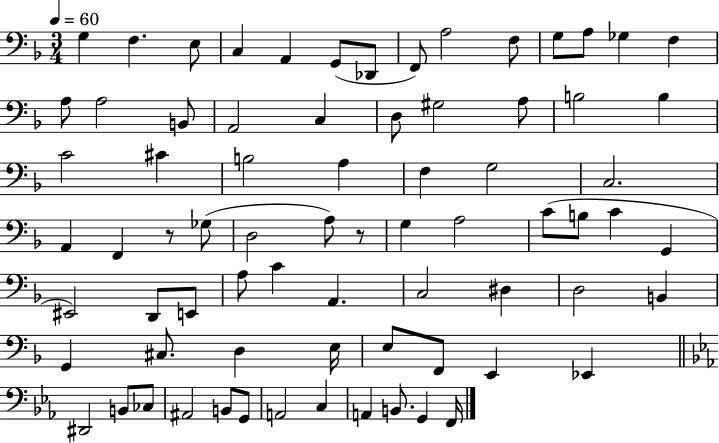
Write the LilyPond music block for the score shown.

{
  \clef bass
  \numericTimeSignature
  \time 3/4
  \key f \major
  \tempo 4 = 60
  g4 f4. e8 | c4 a,4 g,8( des,8 | f,8) a2 f8 | g8 a8 ges4 f4 | \break a8 a2 b,8 | a,2 c4 | d8 gis2 a8 | b2 b4 | \break c'2 cis'4 | b2 a4 | f4 g2 | c2. | \break a,4 f,4 r8 ges8( | d2 a8) r8 | g4 a2 | c'8( b8 c'4 g,4 | \break eis,2) d,8 e,8 | a8 c'4 a,4. | c2 dis4 | d2 b,4 | \break g,4 cis8. d4 e16 | e8 f,8 e,4 ees,4 | \bar "||" \break \key c \minor dis,2 b,8 ces8 | ais,2 b,8 g,8 | a,2 c4 | a,4 b,8. g,4 f,16 | \break \bar "|."
}